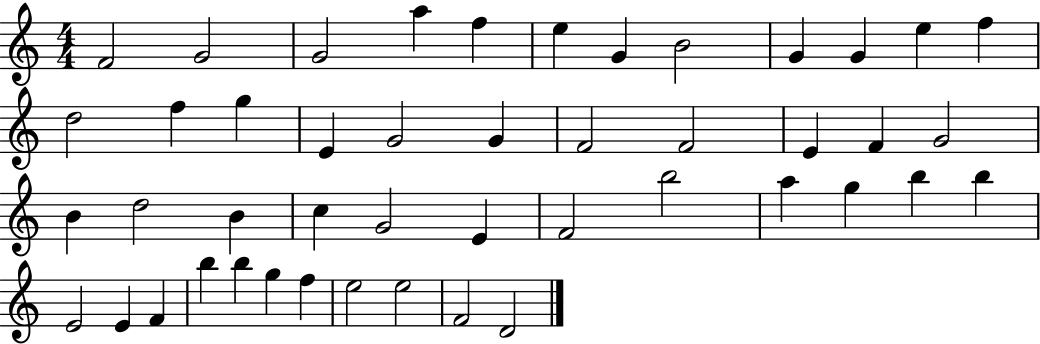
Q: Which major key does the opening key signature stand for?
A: C major